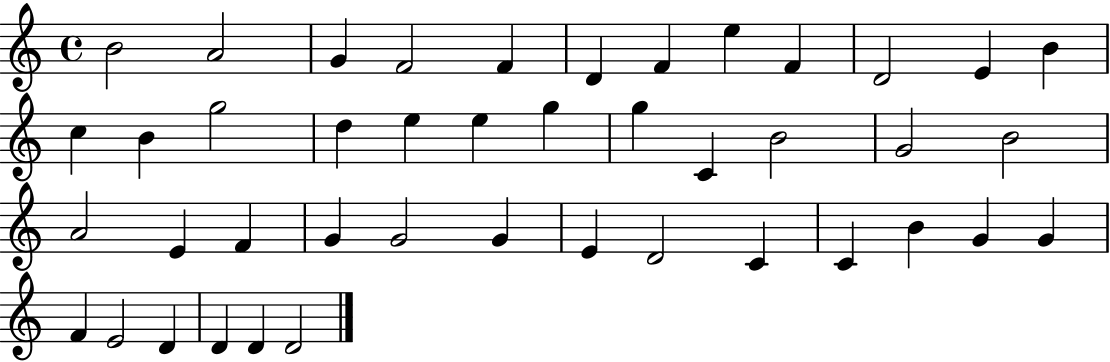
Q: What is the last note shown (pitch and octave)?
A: D4